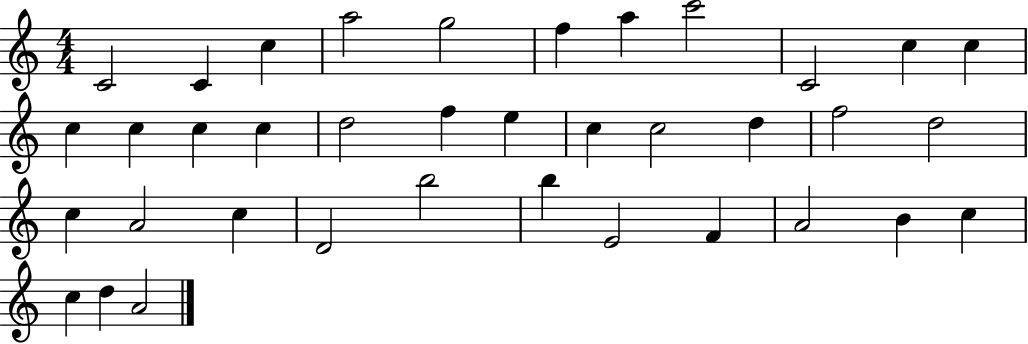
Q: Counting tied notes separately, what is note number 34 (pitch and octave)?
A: C5